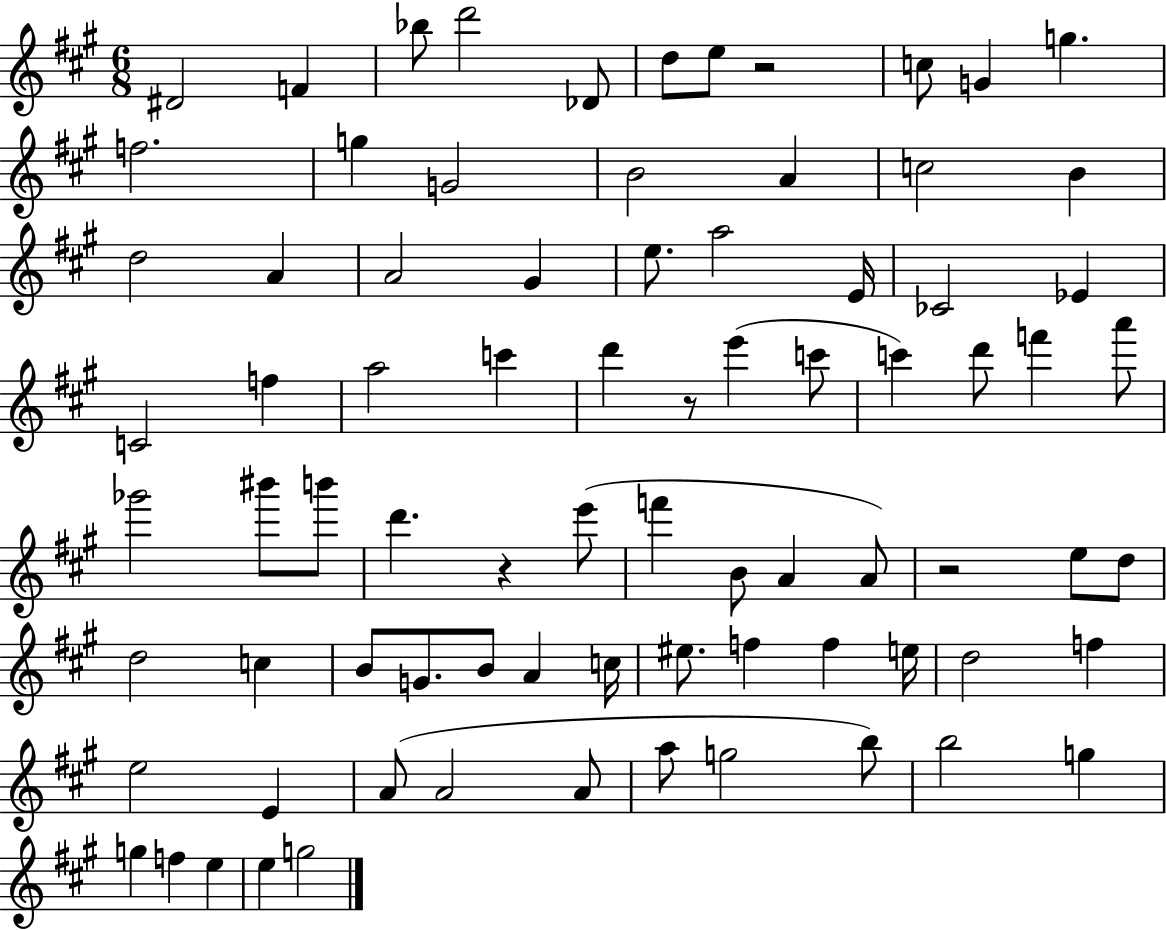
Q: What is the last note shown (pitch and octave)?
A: G5